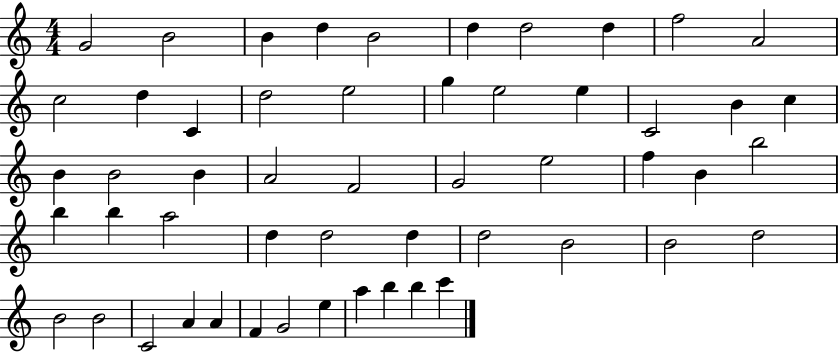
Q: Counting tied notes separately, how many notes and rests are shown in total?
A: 53